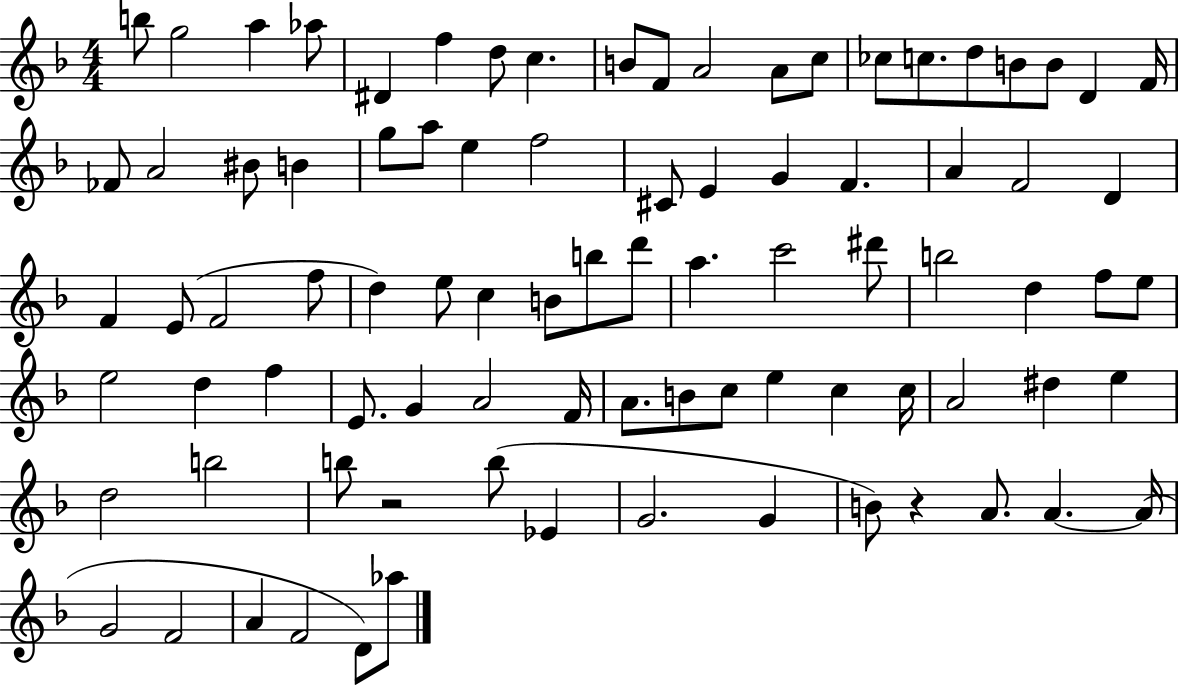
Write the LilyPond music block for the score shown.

{
  \clef treble
  \numericTimeSignature
  \time 4/4
  \key f \major
  b''8 g''2 a''4 aes''8 | dis'4 f''4 d''8 c''4. | b'8 f'8 a'2 a'8 c''8 | ces''8 c''8. d''8 b'8 b'8 d'4 f'16 | \break fes'8 a'2 bis'8 b'4 | g''8 a''8 e''4 f''2 | cis'8 e'4 g'4 f'4. | a'4 f'2 d'4 | \break f'4 e'8( f'2 f''8 | d''4) e''8 c''4 b'8 b''8 d'''8 | a''4. c'''2 dis'''8 | b''2 d''4 f''8 e''8 | \break e''2 d''4 f''4 | e'8. g'4 a'2 f'16 | a'8. b'8 c''8 e''4 c''4 c''16 | a'2 dis''4 e''4 | \break d''2 b''2 | b''8 r2 b''8( ees'4 | g'2. g'4 | b'8) r4 a'8. a'4.~ a'16( | \break g'2 f'2 | a'4 f'2 d'8) aes''8 | \bar "|."
}